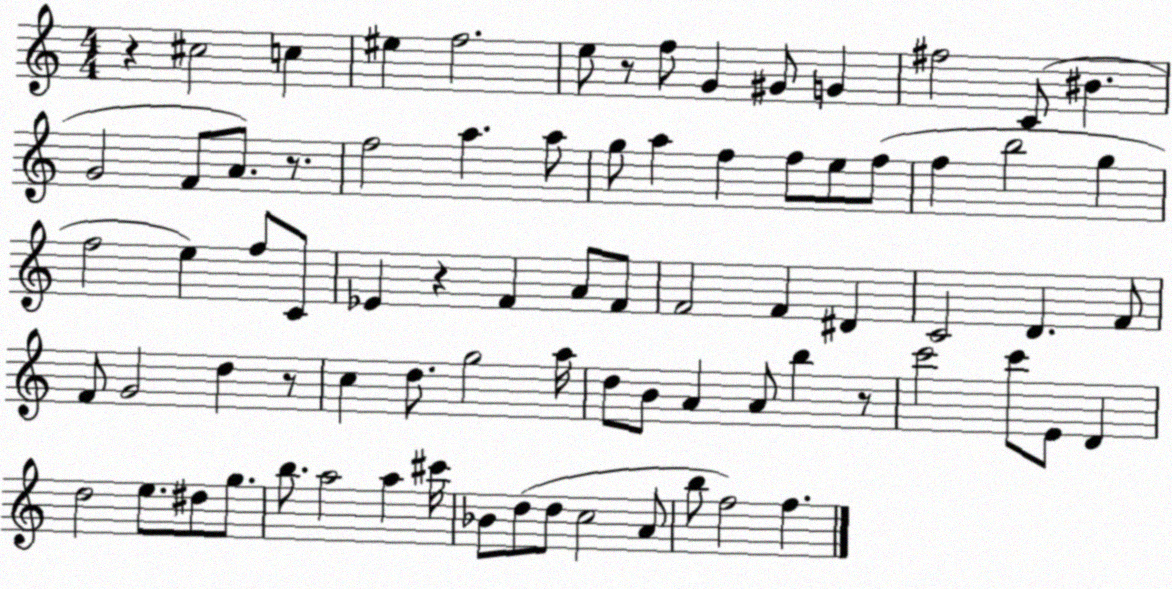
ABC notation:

X:1
T:
M:4/4
L:1/8
K:C
z2 ^c4 =c2 | ^e2 f6 | e z f G2 ^G =G2 | ^f4 (C ^B3 |
G4 F A3/2) z3/2 | f4 a3 a | g a2 f2 f e (f | f2 b4 g2 |
f4 e2) f C | _E2 z2 F2 A F | F4 F2 ^D2 | C4 D3 F |
F G4 d2 z | c2 d3/2 g4 a/2 | d B A2 A b2 z | c'4 c' E D2 |
d4 e3/2 ^d g3/2 | b3/2 a4 a2 ^c'/2 | _B (d d c4 A | b f4) f3 |]